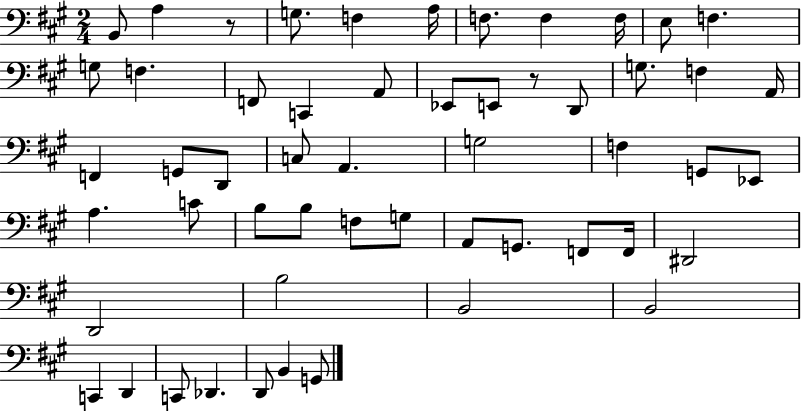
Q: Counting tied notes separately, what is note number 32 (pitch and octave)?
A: C4